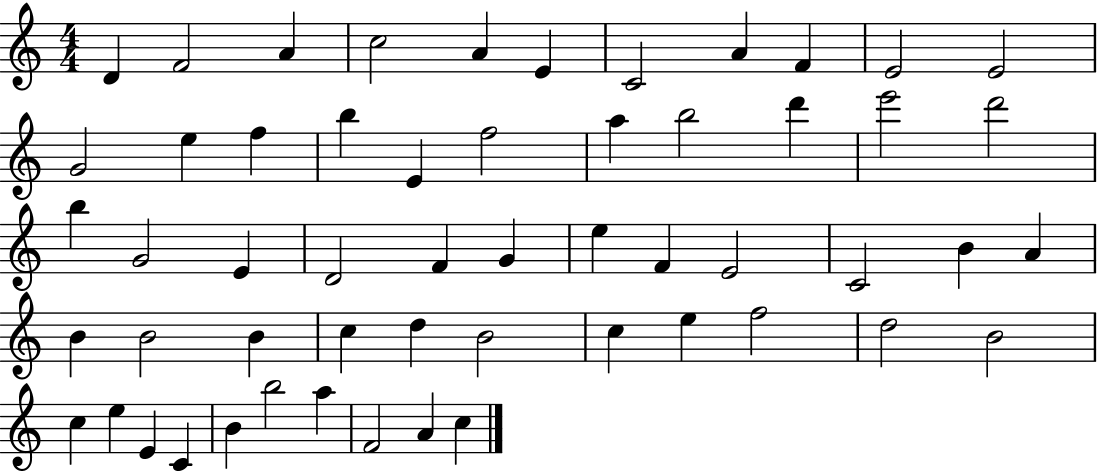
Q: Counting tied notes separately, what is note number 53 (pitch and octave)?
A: F4